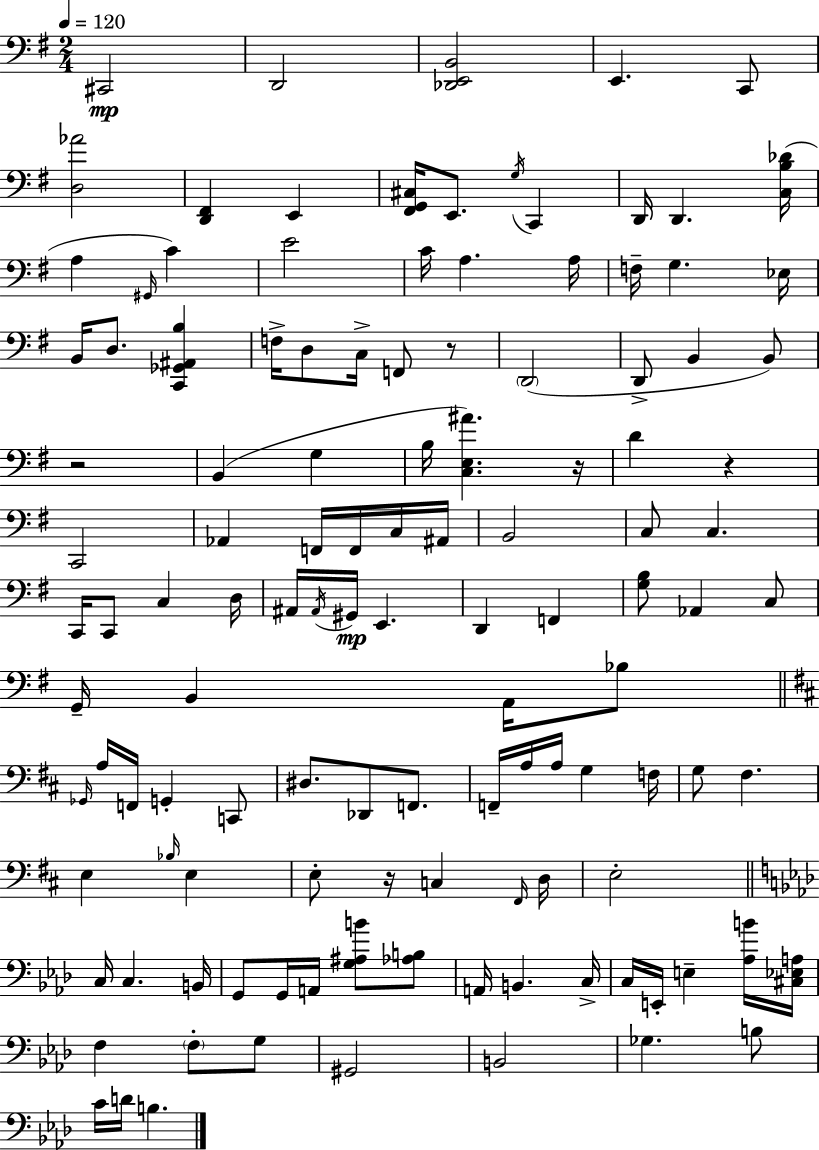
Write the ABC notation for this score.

X:1
T:
M:2/4
L:1/8
Q:1/4=120
K:G clef=bass
!mp!^C,,4 | D,,4 | [_D,,E,,B,,]4 | E,,3 C,, |
[D,_A]4 | [D,,F,,]2 E,,2 | [F,,G,,^C,]/2 E,,3/2 {/G,/2} =C,,2 | D,,/2 D,,3 ([C,B,_D]/2 |
A,2 {^G,,/2} C2) | E4 | C/2 A,3 A,/2 | !tenuto!=F,/2 G,3 _E,/2 |
B,,/2 D,3/2 [C,,_G,,^A,,B,]2 | !accent!=F,/2 D, !accent!C,/2 =F,, z | (D,,4 | !accent!D,, B,,2 B,,) |
z4 | (B,,2 G,2 | B,/2 [C,E,^A]3) z/2 | D2 z2 |
C,,4 | _A,,2 =F,,/2 =F,,/2 C,/2 ^A,,/2 | B,,4 | C, C,3 |
C,,/2 C,, C,2 D,/2 | ^A,,/2 {/^A,,/2} !mp!^G,,/2 E,,3 | D,,2 =F,,2 | [G,B,] _A,,2 C, |
!tenuto!G,,/2 B,,2 A,,/2 _B, ||
K:Bm clef=bass
{_G,,/2} A,/2 =F,,/2 .=G,,2 =C,, | ^D,3/2 _D,, =F,,3/2 | !tenuto!=F,,/2 A,/2 A,/2 G,2 =F,/2 | G, F,3 |
E,2 {_B,/2} E,2 | .E, z/2 =C,2 {F,,/2} D,/2 | .E,4 ||
K:Ab clef=bass
C,/2 C,3 =B,,/2 | G,, G,,/2 =A,,/2 [G,^A,=B] [_A,=B,] | =A,,/2 =B,,3 !accent!C,/2 | C,/2 .=E,,/2 !tenuto!=E,2 [A,=B]/2 [^C,_E,=A,]/2 |
F,2 .F, G, | ^G,,4 | =B,,4 | _G,3 =B, |
C/2 =D/2 =B,3 |]